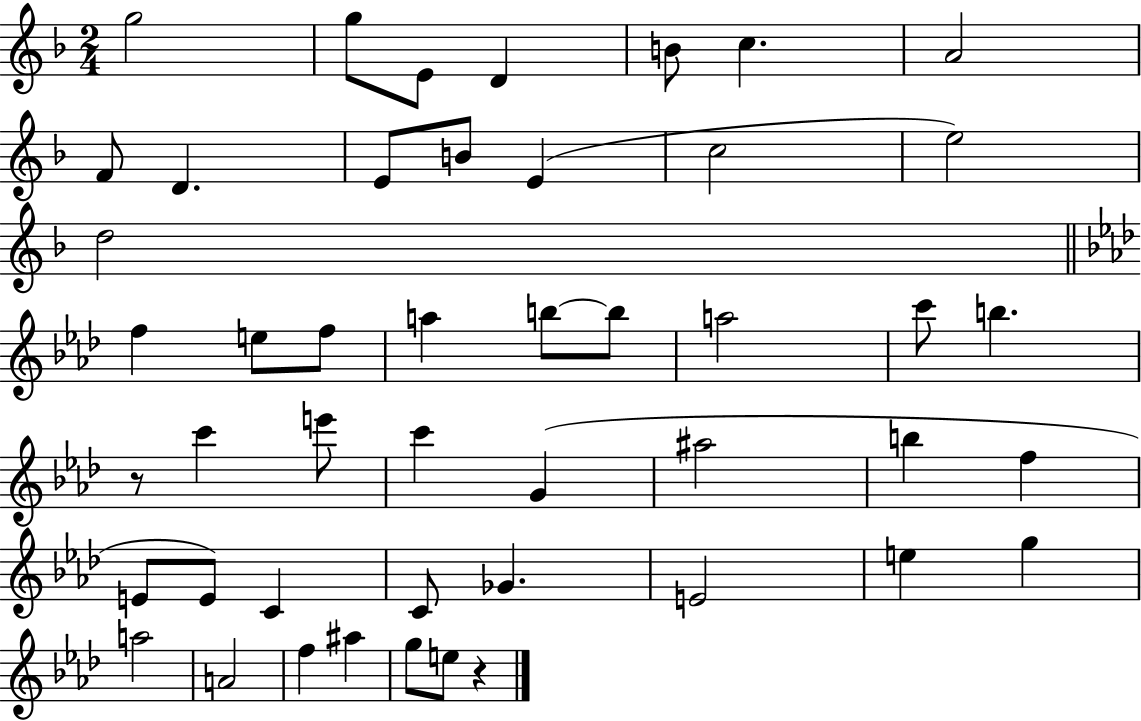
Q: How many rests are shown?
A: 2